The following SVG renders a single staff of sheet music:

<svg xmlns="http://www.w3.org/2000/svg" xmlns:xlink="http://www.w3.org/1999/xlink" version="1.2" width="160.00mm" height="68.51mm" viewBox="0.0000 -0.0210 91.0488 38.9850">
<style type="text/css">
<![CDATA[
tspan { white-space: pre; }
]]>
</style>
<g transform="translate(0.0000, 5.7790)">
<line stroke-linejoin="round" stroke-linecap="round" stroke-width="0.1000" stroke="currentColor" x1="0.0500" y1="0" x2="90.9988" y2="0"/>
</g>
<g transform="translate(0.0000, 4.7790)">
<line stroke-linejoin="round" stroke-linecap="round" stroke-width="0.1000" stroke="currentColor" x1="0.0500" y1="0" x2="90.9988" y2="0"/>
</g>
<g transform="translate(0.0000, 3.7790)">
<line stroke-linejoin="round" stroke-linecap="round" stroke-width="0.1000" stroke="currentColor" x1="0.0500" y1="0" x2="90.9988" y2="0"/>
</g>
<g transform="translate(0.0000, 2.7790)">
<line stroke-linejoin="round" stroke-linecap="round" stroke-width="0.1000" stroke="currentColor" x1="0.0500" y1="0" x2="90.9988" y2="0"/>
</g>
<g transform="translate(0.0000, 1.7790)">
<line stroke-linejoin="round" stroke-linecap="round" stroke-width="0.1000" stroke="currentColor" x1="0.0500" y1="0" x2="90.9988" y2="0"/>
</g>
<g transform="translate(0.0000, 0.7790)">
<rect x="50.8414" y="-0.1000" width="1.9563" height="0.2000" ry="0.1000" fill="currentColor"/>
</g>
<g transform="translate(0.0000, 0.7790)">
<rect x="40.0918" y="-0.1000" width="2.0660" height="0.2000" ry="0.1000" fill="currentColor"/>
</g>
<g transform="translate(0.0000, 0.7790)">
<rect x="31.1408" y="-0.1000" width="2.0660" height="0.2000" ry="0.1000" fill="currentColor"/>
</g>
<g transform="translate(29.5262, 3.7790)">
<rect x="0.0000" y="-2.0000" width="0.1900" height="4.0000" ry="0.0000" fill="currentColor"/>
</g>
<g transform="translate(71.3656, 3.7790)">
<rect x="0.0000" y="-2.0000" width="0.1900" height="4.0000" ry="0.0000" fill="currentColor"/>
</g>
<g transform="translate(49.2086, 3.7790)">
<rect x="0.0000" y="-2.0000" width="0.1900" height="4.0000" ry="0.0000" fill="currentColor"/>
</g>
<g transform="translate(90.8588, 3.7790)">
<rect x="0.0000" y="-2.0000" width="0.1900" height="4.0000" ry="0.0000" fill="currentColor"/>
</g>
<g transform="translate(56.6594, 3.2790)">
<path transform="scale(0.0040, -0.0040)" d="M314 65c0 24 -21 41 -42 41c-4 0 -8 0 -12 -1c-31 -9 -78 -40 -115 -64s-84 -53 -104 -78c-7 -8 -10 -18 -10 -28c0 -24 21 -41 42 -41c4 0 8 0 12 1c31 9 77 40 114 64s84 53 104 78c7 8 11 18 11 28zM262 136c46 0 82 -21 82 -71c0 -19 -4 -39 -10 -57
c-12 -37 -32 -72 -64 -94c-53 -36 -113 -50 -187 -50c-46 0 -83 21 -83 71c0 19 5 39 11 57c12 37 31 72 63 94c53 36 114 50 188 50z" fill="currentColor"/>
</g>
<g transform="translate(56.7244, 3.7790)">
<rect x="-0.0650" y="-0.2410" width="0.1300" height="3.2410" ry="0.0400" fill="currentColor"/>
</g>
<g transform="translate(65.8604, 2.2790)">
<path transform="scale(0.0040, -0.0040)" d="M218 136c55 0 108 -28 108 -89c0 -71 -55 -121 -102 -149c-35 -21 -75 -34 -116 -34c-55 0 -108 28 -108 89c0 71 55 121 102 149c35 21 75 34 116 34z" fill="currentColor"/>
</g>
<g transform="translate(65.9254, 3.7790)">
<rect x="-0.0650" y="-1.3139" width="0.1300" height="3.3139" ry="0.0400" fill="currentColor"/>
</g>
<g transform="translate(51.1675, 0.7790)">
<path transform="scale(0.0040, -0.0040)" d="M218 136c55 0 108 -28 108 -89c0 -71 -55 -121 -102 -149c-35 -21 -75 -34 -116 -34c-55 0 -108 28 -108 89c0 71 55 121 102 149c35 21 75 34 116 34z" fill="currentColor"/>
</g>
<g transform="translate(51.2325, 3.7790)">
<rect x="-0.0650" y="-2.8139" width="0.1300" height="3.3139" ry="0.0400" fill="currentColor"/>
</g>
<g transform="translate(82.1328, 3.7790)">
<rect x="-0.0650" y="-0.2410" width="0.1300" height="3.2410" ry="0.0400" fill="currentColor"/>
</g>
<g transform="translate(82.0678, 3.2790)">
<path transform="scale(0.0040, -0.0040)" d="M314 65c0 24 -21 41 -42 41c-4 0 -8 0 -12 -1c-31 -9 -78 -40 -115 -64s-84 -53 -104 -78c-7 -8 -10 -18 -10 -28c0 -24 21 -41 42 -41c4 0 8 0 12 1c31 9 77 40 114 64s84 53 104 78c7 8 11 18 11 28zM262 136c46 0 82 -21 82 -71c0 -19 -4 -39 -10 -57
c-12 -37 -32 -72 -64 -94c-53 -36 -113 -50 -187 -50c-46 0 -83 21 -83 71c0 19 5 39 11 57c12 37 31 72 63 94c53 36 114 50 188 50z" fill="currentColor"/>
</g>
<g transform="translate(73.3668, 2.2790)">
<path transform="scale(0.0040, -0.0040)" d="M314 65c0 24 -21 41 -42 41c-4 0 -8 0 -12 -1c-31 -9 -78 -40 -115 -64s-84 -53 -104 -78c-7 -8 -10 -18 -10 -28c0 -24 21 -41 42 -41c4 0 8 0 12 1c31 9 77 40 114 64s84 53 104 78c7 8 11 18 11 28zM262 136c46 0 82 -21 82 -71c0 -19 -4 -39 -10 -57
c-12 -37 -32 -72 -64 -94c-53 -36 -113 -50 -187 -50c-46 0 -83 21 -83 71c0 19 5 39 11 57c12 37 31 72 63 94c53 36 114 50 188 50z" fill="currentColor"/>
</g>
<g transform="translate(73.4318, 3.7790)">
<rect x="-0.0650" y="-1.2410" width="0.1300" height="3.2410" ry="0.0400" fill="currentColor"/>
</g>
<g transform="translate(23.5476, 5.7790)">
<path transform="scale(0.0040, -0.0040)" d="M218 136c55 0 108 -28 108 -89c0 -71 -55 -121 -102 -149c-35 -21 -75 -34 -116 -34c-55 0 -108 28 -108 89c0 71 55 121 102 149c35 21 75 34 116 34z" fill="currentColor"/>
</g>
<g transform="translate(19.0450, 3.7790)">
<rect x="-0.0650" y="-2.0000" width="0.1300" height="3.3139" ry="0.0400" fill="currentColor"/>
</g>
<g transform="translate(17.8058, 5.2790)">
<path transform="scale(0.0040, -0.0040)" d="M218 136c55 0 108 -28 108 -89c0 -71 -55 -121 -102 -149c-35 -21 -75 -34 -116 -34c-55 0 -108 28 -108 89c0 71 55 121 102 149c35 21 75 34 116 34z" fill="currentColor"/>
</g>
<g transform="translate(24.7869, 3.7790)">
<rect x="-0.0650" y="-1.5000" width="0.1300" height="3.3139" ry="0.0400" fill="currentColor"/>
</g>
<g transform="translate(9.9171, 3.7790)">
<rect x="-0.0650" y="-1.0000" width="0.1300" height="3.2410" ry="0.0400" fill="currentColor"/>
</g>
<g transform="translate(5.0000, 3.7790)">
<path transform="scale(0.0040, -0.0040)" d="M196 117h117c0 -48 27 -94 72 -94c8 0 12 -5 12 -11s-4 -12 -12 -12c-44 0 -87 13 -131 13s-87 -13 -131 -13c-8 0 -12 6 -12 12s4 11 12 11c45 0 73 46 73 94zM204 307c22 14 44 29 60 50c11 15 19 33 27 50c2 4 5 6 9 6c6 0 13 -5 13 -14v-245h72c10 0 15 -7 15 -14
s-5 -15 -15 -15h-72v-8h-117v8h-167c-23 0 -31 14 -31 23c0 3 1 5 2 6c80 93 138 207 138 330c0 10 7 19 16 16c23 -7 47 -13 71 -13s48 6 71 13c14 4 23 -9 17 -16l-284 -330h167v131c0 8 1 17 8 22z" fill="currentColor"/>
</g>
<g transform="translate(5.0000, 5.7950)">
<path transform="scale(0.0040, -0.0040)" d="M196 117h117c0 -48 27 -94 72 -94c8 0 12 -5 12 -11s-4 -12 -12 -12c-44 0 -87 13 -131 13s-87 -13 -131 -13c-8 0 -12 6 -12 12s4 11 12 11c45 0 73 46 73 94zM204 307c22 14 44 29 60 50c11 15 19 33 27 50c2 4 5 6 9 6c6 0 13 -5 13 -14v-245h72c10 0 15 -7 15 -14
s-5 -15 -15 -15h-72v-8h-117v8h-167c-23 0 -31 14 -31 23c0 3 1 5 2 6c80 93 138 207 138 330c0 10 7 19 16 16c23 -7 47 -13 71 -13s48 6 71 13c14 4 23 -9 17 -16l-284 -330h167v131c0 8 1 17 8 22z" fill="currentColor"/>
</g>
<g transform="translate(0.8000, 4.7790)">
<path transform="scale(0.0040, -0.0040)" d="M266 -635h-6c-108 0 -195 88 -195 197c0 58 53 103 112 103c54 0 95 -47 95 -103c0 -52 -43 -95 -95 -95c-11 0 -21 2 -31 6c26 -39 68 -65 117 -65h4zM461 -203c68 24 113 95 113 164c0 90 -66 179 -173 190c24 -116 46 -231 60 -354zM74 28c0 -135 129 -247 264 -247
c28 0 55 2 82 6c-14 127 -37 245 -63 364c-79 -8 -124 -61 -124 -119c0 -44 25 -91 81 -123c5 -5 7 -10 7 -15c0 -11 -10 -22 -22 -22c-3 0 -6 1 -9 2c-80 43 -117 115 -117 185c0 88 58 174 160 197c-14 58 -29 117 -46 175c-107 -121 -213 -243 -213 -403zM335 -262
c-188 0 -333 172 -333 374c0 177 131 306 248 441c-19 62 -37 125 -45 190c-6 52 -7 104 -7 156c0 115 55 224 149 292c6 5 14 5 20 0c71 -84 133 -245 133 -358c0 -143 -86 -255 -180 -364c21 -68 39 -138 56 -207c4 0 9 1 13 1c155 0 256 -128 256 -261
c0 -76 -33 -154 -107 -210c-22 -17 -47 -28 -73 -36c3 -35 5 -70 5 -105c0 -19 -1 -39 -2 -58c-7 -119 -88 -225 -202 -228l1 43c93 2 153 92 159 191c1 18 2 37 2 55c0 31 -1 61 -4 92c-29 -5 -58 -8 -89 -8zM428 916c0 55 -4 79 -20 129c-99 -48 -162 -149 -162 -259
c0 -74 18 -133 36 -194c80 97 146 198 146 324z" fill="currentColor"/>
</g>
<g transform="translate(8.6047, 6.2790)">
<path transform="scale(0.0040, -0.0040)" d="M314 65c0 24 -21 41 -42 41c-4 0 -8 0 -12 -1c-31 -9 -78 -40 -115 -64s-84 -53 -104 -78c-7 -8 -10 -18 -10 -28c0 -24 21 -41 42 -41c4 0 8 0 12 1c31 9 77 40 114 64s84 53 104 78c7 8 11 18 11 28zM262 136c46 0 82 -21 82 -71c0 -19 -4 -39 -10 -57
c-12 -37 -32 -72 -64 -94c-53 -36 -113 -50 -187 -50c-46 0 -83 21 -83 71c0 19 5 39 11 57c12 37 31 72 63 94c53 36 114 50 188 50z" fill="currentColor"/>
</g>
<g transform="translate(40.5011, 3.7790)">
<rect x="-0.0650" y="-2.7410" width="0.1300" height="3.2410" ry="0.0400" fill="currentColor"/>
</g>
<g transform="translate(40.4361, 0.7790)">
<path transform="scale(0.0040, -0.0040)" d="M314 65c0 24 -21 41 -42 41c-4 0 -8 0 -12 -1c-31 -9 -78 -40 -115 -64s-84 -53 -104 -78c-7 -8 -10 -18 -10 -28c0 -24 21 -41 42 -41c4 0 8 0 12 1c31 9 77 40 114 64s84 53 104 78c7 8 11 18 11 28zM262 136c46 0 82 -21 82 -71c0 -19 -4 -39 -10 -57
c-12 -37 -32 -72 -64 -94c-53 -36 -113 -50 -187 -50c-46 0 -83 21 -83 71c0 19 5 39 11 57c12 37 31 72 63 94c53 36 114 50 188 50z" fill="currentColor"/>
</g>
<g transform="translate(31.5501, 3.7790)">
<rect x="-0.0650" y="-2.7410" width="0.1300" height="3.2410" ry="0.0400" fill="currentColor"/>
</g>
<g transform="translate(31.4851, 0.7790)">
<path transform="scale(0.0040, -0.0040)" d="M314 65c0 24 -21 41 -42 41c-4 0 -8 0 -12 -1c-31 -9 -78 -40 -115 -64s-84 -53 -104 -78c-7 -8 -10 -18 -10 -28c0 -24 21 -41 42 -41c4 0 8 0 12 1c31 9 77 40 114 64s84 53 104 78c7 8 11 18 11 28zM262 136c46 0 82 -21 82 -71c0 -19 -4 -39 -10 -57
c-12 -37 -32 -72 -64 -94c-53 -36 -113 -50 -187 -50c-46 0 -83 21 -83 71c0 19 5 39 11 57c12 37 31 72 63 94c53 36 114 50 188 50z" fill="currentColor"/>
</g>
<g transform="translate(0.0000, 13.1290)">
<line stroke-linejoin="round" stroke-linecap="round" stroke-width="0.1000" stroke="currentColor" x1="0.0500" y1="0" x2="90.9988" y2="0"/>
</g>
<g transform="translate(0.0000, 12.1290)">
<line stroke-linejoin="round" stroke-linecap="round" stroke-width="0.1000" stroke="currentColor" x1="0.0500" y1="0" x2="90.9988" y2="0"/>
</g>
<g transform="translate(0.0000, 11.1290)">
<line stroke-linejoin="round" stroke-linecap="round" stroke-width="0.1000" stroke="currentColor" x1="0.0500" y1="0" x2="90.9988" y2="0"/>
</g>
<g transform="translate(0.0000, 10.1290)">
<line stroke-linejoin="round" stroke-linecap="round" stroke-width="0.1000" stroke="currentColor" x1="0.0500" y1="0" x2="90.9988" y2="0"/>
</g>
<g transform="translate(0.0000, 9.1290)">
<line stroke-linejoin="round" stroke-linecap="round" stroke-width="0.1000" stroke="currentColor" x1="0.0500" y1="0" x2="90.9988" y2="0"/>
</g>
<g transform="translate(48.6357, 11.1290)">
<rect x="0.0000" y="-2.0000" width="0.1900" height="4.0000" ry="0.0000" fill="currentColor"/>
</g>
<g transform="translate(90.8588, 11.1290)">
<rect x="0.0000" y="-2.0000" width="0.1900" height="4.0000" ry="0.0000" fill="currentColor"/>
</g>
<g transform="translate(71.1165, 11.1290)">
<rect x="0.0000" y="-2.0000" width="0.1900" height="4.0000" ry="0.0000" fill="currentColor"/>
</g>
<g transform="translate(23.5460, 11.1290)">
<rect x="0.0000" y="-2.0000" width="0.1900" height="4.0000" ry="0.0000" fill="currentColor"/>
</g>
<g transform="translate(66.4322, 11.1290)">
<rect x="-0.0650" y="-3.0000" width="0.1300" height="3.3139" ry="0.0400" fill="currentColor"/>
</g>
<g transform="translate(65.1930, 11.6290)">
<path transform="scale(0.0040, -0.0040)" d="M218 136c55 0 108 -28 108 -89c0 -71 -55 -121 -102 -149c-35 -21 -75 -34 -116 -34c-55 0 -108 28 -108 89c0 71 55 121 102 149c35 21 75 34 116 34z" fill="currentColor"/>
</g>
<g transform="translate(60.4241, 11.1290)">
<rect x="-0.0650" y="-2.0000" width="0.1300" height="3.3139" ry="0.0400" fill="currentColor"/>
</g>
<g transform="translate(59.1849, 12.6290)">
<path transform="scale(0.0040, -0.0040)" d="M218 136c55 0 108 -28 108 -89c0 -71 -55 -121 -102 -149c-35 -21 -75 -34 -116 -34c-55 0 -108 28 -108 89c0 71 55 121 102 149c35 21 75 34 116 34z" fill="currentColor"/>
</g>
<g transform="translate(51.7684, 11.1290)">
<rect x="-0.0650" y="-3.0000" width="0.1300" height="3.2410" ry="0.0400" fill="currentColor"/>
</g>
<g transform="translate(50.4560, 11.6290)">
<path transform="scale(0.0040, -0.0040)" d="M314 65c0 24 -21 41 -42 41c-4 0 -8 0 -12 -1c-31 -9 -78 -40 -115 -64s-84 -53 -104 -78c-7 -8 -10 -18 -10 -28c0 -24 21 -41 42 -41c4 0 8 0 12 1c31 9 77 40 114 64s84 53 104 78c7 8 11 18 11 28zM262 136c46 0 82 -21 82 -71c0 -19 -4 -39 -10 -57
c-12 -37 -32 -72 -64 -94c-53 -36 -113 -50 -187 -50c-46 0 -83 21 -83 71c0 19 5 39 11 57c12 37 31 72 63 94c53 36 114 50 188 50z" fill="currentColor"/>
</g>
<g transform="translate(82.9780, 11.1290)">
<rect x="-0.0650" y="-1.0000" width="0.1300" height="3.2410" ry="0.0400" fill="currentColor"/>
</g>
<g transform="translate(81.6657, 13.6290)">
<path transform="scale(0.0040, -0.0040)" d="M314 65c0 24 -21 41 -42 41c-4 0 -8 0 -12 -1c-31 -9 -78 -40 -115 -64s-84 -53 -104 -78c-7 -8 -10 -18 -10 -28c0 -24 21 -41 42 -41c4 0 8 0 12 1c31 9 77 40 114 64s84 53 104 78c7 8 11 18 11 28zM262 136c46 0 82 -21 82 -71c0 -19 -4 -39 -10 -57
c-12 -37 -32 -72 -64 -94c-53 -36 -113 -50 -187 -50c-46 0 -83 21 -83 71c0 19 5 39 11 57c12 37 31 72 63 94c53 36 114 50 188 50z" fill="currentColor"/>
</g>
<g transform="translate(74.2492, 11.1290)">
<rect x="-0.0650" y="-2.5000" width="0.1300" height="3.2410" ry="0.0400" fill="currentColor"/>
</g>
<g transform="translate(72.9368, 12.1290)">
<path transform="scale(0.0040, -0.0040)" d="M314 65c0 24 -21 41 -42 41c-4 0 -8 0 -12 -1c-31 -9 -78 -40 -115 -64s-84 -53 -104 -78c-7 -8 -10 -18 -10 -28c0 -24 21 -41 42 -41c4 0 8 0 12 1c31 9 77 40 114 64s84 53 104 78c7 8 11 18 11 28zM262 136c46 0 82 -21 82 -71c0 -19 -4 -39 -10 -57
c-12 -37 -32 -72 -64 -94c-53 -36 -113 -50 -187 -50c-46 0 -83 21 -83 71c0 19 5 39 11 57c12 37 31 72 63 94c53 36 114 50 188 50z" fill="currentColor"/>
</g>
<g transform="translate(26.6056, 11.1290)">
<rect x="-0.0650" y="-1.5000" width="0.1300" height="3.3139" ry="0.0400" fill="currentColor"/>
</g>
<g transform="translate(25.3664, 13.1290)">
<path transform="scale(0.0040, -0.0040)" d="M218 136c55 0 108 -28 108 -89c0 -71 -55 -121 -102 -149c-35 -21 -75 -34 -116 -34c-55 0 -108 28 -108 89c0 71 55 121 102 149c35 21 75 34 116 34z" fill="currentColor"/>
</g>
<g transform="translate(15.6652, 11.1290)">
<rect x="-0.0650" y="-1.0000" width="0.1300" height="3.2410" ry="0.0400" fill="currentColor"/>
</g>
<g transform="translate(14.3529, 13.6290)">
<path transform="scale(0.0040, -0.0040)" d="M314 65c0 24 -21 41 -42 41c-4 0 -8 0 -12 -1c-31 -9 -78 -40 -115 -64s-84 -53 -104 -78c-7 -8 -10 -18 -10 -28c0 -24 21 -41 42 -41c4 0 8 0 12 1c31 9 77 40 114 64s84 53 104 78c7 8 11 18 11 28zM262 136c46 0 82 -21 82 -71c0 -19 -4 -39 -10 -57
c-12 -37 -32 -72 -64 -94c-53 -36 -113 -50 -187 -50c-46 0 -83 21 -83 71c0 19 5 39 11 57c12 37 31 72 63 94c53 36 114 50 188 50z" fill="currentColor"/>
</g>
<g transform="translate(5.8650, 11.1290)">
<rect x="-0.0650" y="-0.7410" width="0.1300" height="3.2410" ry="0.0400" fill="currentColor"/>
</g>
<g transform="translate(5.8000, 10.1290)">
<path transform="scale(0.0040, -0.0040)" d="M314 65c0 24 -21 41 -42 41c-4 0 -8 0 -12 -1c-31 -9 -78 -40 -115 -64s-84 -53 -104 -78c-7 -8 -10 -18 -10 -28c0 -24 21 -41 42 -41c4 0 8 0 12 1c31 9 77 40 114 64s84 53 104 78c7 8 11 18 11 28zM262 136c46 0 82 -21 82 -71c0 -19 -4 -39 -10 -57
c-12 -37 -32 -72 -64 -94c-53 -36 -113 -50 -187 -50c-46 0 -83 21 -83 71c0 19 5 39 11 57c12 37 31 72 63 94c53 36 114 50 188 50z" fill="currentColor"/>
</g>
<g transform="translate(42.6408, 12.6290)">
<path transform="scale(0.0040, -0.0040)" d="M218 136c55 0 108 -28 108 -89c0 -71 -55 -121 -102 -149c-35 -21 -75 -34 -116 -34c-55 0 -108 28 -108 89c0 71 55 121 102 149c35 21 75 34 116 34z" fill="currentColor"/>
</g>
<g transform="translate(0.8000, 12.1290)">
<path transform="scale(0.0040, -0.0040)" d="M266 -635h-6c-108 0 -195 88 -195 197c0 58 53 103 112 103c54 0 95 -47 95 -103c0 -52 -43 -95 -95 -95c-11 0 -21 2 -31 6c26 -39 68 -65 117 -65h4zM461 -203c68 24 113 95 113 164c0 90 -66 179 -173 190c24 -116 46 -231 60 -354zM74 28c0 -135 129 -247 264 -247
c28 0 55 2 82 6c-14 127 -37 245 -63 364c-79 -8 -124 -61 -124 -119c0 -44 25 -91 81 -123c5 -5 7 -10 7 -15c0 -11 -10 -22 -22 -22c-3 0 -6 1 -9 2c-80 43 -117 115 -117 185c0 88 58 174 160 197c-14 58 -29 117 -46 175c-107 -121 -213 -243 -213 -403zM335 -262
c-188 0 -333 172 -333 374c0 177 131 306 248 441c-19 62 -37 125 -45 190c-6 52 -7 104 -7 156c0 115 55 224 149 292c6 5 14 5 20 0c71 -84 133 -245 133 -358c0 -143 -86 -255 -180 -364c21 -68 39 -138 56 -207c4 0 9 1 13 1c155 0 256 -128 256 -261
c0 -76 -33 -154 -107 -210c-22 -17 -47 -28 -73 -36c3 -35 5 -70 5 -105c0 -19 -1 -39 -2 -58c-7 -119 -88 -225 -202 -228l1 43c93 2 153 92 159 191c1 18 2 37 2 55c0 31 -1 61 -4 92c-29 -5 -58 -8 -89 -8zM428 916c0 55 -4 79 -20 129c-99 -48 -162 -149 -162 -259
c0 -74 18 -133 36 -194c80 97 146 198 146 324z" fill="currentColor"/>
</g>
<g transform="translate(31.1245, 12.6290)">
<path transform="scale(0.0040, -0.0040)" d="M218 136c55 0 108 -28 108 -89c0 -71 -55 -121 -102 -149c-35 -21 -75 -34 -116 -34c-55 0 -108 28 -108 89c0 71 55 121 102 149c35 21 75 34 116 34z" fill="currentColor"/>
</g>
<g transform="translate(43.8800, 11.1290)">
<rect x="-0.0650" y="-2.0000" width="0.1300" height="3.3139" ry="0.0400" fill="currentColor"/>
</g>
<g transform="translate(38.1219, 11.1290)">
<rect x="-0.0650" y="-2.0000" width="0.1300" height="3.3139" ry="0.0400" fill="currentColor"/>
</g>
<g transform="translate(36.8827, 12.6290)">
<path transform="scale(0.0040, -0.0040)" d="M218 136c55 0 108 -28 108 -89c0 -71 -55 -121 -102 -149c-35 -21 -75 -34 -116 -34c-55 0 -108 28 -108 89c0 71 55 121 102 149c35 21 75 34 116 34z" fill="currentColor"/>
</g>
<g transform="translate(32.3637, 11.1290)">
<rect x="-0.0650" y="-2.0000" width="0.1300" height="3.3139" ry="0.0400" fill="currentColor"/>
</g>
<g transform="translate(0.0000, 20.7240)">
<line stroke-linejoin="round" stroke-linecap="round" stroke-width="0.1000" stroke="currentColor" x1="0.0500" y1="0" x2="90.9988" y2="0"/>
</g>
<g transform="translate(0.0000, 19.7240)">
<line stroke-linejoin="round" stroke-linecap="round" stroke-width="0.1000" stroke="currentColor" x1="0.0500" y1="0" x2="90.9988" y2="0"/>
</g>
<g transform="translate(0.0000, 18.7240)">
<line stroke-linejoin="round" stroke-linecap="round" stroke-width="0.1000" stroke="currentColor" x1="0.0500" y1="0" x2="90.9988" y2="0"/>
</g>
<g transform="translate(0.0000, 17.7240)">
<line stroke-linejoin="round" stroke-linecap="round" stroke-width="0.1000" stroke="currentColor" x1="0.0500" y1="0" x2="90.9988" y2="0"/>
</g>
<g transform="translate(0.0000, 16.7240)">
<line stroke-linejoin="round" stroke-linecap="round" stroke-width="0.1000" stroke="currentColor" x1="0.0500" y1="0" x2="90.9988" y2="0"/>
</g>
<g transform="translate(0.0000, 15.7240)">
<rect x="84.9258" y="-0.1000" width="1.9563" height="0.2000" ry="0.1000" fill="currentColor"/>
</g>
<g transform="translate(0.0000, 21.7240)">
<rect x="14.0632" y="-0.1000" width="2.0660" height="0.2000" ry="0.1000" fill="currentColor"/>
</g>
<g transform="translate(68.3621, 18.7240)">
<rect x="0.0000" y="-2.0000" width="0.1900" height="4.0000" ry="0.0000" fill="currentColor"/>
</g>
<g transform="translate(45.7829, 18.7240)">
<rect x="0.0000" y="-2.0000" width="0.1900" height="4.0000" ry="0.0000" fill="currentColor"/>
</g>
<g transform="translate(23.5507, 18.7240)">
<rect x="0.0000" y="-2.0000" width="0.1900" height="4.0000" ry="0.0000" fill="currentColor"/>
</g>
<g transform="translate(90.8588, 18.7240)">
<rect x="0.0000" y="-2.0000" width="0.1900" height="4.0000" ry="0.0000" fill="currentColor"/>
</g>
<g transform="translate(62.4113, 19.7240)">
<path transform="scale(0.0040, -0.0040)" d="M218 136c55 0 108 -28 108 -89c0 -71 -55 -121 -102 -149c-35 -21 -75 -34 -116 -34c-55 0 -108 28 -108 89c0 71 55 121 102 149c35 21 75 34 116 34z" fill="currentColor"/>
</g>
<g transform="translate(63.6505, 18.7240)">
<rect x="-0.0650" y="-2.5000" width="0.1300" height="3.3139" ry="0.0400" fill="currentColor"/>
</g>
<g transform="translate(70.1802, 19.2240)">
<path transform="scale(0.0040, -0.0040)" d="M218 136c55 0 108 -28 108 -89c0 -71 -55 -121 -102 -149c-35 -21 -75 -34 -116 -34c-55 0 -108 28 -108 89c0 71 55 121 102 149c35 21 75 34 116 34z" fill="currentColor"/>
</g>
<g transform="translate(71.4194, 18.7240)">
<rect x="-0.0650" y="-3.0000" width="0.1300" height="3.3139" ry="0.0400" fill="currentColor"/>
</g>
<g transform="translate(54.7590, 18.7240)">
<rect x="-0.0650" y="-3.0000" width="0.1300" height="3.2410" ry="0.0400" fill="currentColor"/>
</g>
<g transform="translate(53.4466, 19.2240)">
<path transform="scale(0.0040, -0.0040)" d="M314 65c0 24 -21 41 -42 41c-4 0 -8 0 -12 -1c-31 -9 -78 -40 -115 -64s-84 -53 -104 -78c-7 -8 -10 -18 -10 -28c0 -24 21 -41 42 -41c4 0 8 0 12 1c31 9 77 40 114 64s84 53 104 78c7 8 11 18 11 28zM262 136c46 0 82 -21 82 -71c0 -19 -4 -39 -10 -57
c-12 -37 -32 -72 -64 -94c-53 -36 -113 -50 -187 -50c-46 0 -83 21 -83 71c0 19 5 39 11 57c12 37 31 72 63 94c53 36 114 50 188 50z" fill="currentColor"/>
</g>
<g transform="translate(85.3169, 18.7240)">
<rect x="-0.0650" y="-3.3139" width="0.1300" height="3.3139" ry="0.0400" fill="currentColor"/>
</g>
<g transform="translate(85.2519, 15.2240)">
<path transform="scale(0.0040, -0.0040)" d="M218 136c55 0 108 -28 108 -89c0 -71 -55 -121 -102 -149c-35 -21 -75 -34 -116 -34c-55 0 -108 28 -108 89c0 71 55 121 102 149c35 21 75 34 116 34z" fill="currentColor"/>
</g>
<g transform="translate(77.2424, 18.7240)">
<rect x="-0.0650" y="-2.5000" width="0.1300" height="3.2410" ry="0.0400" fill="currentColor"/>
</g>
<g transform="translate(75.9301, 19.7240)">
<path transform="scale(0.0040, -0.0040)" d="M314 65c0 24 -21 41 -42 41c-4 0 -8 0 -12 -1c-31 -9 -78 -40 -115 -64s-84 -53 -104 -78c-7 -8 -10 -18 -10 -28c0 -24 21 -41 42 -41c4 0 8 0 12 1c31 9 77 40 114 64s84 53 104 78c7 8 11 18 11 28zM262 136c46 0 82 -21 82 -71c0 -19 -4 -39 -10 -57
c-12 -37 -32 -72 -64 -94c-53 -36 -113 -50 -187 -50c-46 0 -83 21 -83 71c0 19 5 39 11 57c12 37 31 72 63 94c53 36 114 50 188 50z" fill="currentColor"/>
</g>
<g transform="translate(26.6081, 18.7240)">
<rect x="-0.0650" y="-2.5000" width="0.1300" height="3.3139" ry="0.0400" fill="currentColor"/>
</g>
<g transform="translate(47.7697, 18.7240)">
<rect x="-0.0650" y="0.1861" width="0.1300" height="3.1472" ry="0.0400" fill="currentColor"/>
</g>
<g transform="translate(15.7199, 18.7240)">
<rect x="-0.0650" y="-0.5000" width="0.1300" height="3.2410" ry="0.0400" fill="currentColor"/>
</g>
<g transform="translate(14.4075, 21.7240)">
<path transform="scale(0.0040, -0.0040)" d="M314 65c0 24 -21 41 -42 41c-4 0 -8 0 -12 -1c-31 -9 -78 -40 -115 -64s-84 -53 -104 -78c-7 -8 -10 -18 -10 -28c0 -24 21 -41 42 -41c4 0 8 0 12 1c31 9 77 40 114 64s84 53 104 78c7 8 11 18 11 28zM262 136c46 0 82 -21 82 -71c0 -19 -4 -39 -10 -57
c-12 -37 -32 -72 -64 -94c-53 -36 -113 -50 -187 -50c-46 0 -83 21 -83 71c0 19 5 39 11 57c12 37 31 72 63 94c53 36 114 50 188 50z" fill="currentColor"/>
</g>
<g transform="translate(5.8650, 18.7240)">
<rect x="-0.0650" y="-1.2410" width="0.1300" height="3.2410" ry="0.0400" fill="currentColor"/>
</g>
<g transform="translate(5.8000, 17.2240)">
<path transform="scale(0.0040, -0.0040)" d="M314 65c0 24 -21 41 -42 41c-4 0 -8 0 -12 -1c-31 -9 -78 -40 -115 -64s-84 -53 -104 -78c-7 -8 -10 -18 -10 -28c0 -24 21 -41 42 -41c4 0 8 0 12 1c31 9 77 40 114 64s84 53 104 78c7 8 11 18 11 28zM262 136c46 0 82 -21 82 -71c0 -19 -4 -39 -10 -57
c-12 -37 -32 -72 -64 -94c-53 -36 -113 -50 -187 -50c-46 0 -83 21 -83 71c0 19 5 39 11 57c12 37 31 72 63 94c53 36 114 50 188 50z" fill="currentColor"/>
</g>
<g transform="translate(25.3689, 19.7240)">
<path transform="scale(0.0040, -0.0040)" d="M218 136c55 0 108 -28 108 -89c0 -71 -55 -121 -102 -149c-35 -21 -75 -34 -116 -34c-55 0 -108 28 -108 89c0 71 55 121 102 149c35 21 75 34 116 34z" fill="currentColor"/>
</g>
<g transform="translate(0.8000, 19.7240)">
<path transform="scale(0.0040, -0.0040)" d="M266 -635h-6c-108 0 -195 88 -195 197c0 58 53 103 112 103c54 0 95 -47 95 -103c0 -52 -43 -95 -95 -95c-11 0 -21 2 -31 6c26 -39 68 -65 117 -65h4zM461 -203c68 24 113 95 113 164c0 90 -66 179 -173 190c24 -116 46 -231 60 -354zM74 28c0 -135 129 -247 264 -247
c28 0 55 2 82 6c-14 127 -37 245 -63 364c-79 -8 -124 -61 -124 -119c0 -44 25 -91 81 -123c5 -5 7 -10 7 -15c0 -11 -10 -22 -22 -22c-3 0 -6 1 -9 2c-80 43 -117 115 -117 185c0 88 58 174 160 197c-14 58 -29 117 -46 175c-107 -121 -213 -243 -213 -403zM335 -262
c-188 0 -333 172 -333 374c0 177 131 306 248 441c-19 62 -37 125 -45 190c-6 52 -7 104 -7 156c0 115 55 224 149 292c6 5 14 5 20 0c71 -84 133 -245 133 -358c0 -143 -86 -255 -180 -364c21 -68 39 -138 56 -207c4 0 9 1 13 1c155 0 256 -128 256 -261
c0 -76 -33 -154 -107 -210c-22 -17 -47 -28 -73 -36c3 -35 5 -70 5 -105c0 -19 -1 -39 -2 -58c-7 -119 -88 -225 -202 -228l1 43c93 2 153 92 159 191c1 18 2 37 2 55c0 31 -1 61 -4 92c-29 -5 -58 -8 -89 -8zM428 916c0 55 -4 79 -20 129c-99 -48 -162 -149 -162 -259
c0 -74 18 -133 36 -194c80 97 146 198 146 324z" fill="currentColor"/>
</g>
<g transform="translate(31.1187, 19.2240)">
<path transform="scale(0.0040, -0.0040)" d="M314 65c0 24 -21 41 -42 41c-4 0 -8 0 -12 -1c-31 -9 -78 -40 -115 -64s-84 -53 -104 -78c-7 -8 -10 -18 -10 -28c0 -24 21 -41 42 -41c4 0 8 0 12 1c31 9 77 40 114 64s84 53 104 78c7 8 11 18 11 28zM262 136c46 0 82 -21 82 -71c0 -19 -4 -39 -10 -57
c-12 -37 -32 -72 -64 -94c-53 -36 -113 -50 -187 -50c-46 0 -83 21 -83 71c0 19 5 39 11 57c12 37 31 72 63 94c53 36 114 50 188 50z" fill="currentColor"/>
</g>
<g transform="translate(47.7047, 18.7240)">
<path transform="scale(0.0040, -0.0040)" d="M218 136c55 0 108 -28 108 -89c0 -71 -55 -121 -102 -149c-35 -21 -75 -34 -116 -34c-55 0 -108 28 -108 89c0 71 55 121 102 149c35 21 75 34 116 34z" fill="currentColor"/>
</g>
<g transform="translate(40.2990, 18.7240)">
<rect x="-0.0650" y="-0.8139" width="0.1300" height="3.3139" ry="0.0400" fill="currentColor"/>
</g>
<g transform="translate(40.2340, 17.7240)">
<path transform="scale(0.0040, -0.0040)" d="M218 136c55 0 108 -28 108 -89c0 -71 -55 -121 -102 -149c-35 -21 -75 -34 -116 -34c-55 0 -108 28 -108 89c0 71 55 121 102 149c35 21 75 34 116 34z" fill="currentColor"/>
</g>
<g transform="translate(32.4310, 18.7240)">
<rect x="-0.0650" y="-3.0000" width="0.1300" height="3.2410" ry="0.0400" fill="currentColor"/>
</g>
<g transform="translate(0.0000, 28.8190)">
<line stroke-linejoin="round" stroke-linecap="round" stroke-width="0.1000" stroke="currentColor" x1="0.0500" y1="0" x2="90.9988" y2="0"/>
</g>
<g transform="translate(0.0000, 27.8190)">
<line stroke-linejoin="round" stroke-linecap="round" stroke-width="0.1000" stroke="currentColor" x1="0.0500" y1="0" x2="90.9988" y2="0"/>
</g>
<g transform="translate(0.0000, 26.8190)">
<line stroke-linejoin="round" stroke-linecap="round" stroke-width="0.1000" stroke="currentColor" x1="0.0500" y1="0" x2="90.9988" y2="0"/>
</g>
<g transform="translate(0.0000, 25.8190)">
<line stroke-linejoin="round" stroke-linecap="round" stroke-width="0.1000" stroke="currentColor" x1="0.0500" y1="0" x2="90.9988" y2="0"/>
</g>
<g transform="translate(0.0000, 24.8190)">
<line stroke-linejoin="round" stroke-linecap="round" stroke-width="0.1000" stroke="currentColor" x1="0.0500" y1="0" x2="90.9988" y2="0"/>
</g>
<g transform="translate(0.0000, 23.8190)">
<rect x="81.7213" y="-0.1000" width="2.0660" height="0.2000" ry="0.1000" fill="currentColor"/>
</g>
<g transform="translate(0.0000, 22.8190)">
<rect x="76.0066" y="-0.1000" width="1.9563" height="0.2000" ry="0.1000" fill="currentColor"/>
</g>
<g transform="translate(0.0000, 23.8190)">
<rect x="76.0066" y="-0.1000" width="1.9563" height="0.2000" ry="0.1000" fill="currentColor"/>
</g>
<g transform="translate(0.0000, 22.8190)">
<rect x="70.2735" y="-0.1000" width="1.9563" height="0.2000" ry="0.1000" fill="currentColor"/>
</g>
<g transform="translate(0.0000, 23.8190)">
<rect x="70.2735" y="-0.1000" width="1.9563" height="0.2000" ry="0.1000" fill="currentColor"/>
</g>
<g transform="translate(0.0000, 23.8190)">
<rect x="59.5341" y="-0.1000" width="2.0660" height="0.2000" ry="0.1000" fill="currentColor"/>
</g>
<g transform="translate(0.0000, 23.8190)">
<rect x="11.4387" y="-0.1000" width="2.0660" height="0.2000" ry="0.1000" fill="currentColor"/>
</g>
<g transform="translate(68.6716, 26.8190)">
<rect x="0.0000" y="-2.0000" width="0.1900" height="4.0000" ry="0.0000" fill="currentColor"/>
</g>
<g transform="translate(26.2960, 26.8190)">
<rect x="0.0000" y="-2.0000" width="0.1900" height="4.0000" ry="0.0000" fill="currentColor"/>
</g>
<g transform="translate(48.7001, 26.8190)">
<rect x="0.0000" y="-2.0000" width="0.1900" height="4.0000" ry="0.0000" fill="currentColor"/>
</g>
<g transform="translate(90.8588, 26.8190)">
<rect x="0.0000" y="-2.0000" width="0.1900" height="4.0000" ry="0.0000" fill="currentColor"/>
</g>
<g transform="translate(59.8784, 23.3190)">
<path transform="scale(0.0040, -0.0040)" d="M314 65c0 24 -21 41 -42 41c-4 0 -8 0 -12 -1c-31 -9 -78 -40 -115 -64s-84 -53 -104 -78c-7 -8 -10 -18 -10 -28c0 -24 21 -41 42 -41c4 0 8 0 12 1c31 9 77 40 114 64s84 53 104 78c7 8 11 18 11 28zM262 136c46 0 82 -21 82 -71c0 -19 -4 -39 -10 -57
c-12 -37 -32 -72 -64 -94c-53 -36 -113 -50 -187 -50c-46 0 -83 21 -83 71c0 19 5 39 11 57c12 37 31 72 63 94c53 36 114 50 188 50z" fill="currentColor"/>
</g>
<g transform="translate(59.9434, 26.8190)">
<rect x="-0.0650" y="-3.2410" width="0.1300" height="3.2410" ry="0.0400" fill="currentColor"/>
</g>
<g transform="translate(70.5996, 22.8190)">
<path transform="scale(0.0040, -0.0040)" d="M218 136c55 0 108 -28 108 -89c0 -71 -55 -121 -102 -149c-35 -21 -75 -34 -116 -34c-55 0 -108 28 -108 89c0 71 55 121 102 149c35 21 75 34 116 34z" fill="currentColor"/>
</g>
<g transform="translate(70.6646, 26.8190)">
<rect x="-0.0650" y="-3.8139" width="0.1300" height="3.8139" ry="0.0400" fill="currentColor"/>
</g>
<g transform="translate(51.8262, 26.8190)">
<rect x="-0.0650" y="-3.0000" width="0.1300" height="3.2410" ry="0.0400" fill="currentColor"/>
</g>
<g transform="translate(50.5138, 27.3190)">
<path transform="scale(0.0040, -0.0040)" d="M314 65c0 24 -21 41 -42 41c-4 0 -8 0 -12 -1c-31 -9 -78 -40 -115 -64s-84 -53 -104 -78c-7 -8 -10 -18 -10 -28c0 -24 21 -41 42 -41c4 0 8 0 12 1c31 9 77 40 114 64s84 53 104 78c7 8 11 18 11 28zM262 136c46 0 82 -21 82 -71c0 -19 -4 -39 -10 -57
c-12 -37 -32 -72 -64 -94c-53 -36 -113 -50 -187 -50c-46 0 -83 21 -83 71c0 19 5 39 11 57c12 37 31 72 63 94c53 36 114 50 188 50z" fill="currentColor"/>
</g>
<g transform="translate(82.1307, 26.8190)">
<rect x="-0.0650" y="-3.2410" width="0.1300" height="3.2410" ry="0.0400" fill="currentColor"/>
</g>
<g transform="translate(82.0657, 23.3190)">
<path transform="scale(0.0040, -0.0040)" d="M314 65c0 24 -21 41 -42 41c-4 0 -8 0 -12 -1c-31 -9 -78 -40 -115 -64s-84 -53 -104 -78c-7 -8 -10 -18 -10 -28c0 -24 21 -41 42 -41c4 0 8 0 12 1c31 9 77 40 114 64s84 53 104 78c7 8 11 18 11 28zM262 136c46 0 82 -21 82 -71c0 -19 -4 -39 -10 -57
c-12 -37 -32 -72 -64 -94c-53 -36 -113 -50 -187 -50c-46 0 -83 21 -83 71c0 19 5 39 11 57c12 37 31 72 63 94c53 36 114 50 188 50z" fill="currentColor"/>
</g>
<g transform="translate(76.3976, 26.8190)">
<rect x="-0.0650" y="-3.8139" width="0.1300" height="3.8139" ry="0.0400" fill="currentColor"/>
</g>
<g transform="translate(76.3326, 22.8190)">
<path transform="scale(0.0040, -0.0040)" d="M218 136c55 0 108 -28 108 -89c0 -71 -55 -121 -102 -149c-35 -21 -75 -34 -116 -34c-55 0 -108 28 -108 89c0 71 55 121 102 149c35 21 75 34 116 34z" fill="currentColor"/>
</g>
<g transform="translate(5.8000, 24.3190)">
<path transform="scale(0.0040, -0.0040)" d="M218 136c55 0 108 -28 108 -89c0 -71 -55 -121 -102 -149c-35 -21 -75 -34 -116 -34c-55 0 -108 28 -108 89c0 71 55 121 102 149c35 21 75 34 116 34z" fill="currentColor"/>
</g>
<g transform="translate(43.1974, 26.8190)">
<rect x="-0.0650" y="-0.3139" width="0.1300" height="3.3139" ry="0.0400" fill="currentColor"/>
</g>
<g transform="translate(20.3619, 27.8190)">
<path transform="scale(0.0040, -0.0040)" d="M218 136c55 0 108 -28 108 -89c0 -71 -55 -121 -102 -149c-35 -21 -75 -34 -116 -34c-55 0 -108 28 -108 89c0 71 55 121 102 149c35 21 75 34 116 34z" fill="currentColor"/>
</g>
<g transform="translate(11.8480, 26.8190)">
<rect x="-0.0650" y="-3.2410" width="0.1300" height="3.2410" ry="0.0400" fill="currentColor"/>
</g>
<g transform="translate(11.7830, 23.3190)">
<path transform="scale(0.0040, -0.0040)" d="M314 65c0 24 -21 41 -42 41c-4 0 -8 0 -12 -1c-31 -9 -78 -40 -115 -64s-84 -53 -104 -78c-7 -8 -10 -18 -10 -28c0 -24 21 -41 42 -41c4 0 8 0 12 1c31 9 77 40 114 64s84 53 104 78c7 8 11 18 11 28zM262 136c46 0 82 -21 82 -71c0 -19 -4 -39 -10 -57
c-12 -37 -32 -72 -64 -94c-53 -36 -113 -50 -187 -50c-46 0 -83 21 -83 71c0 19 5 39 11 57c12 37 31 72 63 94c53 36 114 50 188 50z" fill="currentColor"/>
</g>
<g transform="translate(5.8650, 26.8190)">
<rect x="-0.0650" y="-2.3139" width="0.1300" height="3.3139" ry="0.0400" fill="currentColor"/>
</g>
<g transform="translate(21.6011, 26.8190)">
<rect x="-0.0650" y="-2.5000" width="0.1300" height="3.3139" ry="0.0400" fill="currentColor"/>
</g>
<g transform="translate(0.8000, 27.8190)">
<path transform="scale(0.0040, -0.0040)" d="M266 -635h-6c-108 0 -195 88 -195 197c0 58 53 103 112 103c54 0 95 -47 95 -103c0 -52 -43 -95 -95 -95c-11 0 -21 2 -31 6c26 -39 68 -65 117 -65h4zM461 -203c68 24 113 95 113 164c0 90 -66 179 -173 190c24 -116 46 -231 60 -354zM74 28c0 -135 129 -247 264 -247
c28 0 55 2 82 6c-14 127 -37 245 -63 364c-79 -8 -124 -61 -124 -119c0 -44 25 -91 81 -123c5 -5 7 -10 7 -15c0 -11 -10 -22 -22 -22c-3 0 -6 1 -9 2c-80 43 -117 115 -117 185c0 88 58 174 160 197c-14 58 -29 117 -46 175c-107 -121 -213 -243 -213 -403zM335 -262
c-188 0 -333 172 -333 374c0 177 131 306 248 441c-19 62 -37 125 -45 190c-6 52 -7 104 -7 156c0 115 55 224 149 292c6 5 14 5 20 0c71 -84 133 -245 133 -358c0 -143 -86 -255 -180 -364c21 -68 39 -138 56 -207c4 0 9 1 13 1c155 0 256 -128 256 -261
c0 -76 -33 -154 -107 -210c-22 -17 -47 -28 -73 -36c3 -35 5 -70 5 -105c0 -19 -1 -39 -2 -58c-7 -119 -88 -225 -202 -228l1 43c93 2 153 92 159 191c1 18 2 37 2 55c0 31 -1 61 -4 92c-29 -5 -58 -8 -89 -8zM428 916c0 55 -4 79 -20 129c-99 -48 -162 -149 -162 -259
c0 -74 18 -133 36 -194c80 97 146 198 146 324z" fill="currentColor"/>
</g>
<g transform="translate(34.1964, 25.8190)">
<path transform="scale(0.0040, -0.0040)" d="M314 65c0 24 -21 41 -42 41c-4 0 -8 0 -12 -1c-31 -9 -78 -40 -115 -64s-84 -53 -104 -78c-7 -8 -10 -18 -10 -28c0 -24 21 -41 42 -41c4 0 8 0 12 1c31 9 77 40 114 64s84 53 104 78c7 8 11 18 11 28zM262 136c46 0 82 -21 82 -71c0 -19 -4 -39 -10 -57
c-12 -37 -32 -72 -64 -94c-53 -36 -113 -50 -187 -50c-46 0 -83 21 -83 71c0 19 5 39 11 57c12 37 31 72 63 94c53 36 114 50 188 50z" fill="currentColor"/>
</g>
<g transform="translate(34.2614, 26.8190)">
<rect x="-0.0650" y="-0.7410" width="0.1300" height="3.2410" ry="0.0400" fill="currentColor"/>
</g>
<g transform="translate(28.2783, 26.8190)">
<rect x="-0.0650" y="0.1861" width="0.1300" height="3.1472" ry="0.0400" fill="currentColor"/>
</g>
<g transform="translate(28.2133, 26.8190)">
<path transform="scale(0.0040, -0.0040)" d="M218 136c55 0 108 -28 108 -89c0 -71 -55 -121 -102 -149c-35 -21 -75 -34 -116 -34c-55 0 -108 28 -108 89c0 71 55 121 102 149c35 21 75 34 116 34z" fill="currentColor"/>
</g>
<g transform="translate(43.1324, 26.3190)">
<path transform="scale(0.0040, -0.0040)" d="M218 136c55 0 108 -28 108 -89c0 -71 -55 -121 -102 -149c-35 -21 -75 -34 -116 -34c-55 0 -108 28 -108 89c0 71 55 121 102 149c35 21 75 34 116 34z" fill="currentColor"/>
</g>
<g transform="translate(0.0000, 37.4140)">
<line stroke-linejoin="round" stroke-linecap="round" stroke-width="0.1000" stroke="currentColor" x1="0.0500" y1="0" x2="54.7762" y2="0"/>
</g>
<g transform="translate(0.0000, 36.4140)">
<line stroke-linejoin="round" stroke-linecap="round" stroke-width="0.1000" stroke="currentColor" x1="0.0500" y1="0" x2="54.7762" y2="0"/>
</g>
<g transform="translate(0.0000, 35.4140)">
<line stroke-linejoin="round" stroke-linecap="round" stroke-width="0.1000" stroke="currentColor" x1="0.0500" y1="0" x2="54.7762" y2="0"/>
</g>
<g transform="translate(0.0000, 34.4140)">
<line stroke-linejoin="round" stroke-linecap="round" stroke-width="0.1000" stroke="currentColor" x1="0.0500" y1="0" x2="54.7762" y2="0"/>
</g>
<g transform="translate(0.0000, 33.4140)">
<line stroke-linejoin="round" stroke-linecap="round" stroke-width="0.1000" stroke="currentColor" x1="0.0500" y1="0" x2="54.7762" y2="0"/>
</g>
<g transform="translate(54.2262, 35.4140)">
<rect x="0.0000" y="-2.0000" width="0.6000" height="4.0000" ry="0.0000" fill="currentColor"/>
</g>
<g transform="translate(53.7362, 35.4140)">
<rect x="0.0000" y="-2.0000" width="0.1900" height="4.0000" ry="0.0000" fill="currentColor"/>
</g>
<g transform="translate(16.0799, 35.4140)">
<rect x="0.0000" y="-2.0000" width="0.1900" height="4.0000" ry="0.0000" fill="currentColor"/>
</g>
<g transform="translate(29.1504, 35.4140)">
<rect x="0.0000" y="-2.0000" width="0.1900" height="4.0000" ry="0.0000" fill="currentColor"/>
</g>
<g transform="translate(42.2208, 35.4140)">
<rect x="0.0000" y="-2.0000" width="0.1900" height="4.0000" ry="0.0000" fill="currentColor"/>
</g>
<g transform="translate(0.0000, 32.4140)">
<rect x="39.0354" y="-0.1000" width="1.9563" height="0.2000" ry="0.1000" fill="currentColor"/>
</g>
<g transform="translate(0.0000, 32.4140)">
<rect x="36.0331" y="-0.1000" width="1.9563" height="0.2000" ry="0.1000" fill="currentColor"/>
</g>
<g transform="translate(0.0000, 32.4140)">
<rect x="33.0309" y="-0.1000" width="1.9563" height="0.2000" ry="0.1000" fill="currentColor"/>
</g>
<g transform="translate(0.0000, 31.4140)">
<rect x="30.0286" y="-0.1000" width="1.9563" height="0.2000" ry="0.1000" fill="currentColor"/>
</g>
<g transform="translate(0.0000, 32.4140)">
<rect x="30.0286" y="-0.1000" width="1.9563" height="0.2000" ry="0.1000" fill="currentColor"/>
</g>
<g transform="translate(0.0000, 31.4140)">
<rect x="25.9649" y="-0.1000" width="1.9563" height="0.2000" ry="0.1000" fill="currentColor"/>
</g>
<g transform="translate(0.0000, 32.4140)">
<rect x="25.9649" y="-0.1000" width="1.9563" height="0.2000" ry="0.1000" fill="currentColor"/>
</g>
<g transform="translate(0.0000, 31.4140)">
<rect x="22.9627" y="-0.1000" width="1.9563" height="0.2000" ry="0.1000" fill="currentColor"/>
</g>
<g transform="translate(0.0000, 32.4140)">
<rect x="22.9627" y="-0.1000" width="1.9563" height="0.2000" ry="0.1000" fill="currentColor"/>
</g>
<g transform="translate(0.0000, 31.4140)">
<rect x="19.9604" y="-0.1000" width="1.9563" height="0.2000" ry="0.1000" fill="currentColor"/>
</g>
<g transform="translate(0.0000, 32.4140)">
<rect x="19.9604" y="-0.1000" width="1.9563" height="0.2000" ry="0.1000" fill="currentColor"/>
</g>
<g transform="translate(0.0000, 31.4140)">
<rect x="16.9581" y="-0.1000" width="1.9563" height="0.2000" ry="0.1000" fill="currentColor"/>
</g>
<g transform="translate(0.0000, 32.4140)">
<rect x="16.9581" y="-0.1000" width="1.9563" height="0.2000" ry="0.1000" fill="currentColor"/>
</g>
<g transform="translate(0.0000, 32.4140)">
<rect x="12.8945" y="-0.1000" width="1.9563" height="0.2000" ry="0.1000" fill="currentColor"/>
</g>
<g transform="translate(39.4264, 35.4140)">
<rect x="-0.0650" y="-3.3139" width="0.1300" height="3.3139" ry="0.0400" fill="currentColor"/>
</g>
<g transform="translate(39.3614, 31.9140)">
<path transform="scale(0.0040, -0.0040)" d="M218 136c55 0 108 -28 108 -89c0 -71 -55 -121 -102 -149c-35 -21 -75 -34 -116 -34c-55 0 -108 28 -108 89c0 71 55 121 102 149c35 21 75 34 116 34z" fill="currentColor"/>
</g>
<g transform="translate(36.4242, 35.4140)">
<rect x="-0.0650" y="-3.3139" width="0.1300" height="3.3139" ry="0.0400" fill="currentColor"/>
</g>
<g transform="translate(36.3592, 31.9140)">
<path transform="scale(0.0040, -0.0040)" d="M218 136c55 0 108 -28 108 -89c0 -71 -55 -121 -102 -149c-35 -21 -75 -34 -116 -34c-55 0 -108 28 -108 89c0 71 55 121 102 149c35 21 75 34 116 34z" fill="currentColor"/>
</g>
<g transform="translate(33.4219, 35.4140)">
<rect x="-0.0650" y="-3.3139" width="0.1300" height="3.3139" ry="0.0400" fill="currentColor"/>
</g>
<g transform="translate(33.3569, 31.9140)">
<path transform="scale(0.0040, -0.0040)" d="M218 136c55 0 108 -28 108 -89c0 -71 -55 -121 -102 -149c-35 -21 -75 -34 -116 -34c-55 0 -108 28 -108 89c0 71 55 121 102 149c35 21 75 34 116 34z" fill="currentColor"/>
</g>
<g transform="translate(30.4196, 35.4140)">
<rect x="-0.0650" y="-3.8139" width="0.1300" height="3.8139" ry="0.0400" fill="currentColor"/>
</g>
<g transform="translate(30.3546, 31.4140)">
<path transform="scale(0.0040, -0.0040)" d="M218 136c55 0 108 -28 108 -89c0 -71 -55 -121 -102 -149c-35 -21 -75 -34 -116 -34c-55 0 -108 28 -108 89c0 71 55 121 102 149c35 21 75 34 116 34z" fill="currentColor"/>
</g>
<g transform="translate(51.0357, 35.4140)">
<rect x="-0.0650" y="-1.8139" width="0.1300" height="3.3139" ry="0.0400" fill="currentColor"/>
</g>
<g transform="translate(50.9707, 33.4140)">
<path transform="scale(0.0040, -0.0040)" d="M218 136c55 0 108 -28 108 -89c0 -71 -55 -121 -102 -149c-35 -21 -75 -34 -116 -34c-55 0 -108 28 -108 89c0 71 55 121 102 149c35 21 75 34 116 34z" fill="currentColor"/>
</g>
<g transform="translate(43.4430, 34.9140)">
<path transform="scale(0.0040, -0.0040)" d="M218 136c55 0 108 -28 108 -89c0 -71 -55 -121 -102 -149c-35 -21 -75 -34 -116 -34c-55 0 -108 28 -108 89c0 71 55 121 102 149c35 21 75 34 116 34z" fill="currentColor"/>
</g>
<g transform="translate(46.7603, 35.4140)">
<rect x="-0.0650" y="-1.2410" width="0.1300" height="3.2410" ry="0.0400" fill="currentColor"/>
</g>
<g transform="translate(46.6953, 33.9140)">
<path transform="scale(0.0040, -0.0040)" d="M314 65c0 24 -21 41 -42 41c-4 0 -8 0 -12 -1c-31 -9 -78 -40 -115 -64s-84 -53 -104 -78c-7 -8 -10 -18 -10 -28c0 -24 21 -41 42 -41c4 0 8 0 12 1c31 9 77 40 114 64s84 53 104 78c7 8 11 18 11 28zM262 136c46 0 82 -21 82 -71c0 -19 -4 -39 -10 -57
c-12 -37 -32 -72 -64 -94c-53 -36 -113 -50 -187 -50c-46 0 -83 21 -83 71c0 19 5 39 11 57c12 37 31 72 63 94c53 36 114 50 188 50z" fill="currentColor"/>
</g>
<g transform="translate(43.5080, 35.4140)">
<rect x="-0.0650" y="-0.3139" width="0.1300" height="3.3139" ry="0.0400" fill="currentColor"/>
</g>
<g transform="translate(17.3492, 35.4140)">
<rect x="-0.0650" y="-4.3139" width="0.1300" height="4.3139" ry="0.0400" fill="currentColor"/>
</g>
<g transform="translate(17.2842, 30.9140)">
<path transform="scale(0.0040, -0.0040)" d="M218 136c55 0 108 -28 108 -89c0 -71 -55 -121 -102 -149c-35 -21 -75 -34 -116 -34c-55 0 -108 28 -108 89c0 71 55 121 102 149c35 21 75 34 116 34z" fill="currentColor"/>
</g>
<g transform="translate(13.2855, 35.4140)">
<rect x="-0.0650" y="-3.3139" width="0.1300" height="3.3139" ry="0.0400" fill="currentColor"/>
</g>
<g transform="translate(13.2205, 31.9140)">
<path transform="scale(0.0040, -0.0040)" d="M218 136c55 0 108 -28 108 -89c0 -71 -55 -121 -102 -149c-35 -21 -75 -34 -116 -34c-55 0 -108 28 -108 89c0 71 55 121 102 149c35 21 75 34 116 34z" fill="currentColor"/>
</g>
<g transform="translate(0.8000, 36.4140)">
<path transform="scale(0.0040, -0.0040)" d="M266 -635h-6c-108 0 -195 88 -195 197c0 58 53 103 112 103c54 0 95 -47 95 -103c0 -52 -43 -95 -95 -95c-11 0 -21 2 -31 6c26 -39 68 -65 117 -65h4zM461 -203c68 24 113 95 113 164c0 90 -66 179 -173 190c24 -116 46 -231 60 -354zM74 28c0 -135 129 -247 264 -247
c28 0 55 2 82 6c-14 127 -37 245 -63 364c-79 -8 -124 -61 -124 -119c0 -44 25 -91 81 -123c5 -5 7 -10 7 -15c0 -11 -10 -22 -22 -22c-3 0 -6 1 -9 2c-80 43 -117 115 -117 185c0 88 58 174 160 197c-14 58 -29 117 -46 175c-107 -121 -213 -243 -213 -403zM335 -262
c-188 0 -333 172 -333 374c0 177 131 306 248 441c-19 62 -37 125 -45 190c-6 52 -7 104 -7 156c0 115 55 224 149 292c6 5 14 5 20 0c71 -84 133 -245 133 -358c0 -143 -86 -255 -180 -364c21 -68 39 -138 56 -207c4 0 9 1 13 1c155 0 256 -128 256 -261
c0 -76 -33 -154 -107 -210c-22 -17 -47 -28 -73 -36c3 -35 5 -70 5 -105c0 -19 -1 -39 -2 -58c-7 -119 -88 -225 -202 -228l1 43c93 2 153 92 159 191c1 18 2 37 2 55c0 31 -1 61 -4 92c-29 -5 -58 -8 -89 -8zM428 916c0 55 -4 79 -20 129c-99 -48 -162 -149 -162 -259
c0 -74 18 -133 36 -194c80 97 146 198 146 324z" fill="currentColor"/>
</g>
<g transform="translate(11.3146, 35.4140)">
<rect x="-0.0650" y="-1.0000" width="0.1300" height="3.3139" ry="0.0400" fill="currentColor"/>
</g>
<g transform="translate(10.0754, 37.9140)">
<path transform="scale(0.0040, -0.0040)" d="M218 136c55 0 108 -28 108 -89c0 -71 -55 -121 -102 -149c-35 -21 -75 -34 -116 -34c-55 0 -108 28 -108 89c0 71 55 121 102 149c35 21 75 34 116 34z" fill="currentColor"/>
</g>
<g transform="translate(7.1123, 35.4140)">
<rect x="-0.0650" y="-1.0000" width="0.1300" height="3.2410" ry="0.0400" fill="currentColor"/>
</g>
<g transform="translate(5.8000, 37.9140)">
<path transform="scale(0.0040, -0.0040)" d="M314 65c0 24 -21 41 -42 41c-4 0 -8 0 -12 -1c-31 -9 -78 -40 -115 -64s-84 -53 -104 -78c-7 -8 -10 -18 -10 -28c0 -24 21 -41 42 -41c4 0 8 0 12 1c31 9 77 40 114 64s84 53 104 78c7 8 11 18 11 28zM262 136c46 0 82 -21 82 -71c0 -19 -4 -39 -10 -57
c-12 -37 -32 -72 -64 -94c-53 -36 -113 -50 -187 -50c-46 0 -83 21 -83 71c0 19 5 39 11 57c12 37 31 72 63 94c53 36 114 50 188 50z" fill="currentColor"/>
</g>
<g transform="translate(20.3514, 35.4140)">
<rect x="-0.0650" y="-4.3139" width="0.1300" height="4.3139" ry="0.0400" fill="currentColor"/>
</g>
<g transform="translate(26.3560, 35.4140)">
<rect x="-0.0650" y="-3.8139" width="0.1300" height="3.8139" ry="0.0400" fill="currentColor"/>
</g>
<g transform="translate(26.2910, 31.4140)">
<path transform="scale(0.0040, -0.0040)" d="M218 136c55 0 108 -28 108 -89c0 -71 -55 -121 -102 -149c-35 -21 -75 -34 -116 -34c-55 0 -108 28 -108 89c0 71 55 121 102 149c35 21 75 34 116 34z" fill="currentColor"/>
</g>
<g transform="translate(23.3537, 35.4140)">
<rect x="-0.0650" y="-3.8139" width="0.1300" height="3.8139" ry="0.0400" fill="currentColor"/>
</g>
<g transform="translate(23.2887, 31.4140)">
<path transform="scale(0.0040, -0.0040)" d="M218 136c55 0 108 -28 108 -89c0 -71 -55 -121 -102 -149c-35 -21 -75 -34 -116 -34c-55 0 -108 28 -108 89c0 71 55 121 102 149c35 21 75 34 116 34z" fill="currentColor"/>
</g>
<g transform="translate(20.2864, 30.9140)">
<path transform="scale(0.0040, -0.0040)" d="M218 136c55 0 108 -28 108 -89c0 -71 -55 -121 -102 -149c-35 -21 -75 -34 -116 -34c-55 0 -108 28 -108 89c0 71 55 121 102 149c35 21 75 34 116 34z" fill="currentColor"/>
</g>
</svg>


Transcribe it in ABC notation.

X:1
T:
M:4/4
L:1/8
K:C
D4 F2 E2 | a4 a4 | a2 c4 e2 | e4 c4 |
d4 D4 | E2 F2 F2 F2 | A4 F2 A2 | G4 D4 |
e4 C4 | G2 A4 d2 | B2 A4 G2 | A2 G4 b2 |
g2 b4 G2 | B2 d4 c2 | A4 b4 | c'2 c'2 b4 |
D4 D2 b2 | d'2 d'2 c'2 c'2 | c'2 b2 b2 b2 | c2 e4 f2 |]